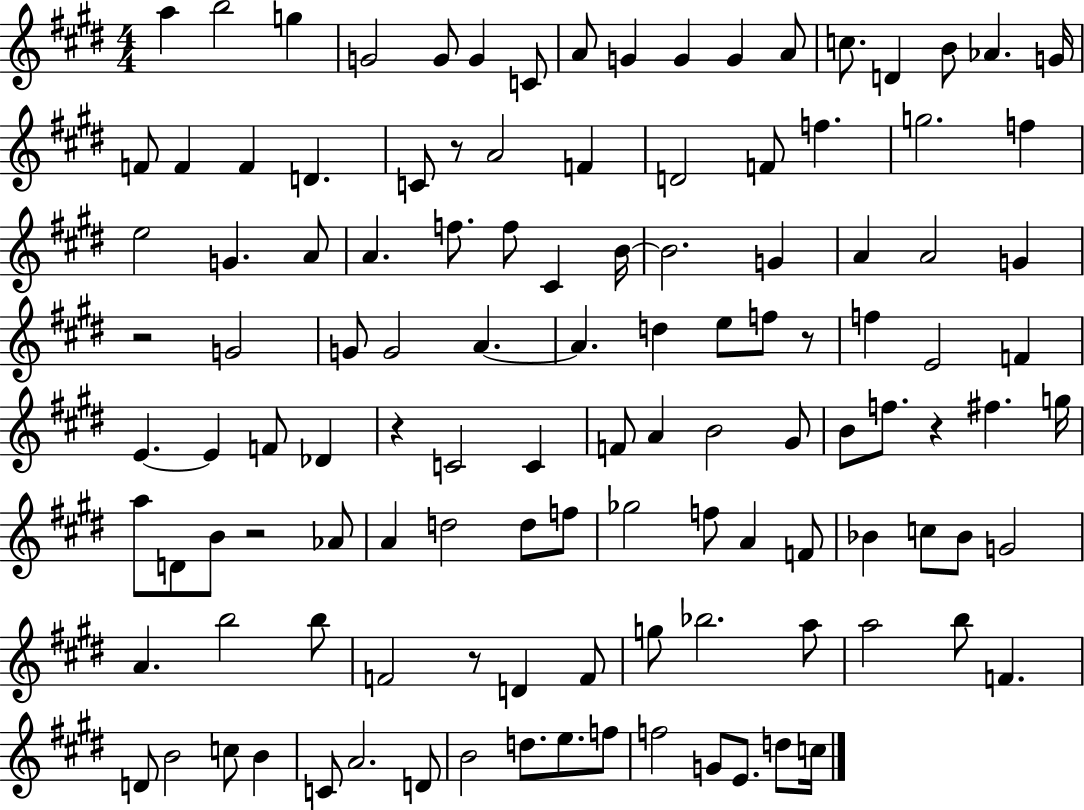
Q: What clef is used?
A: treble